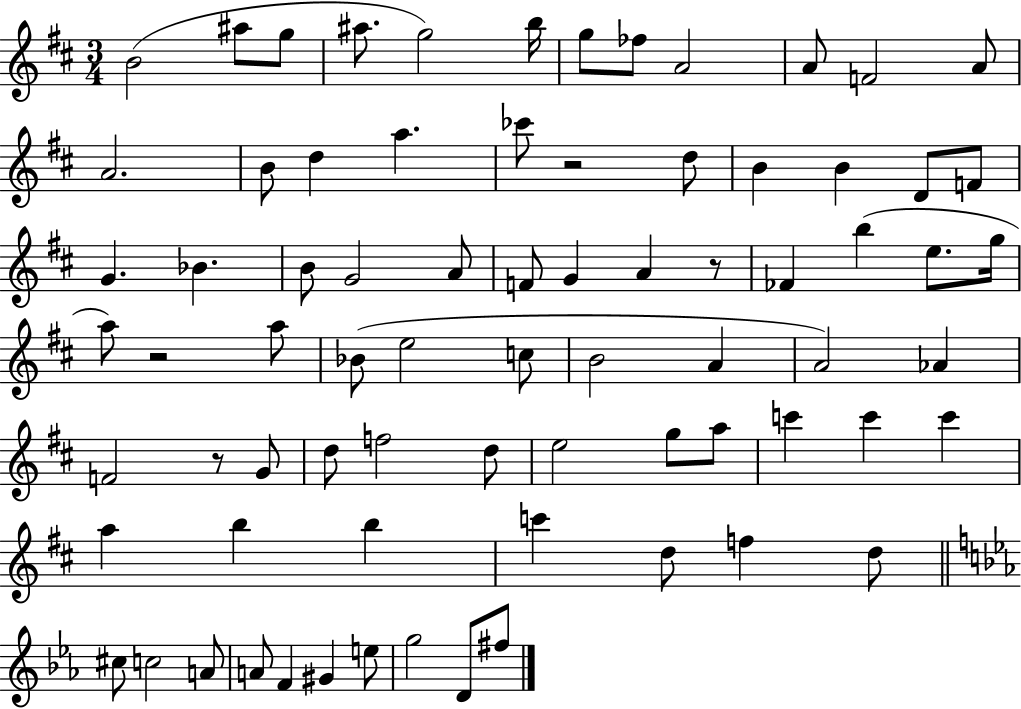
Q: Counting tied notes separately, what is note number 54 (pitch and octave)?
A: C6